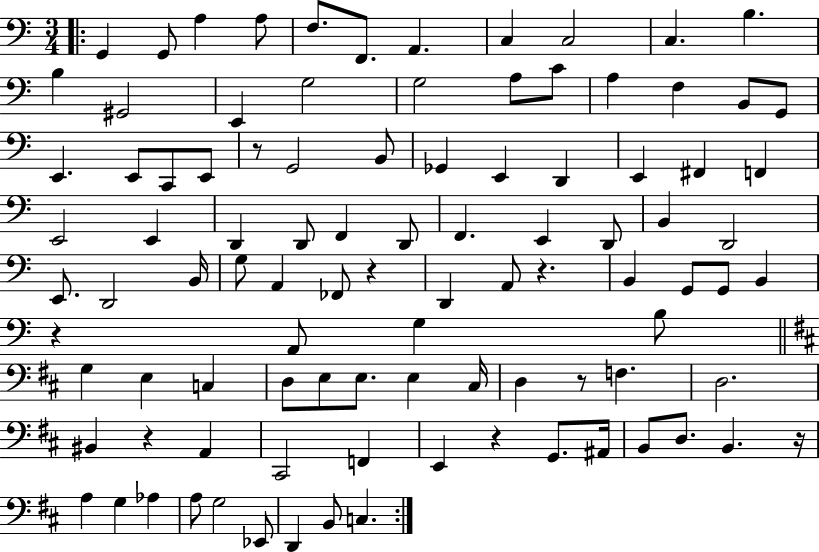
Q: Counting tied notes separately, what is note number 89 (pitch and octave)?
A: B2